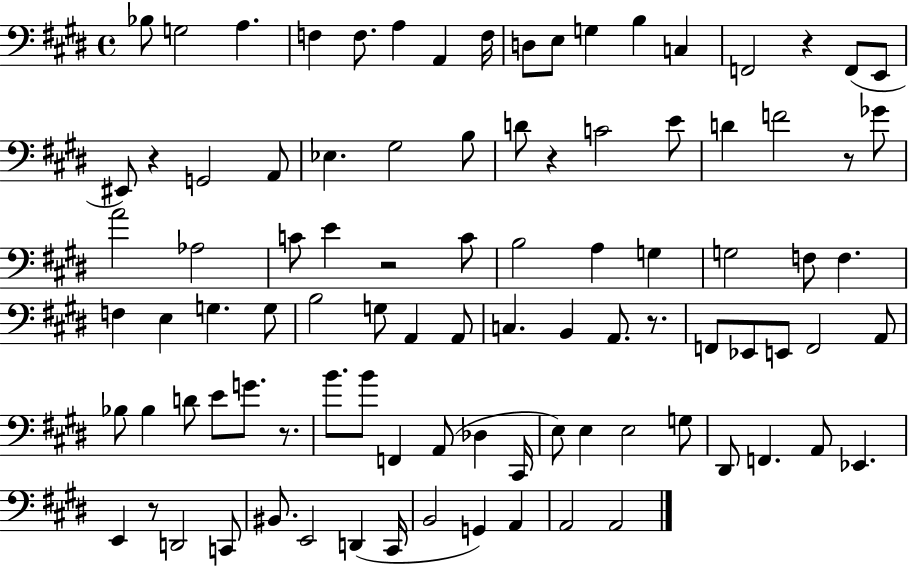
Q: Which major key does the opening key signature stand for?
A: E major